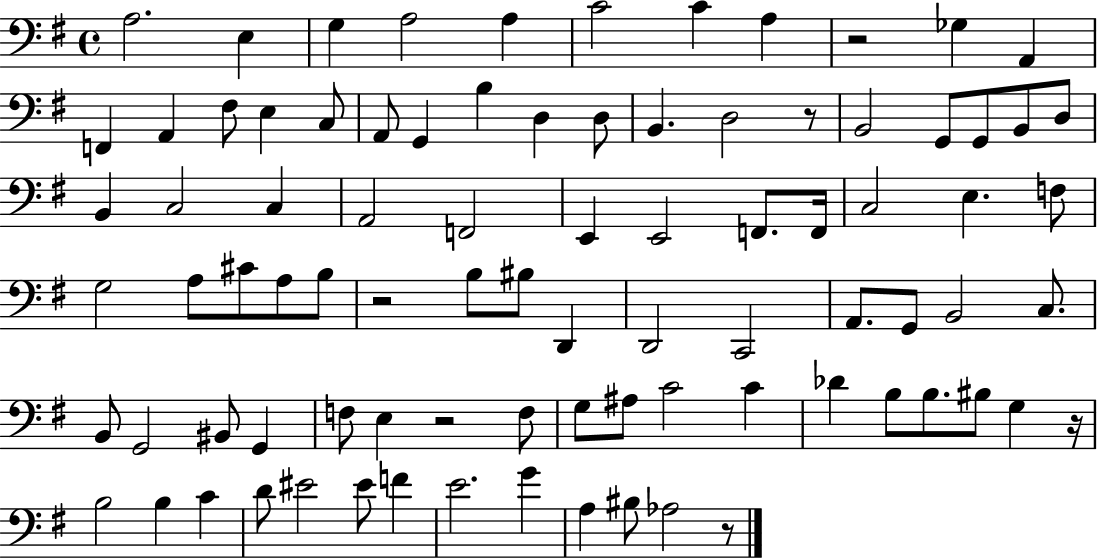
{
  \clef bass
  \time 4/4
  \defaultTimeSignature
  \key g \major
  a2. e4 | g4 a2 a4 | c'2 c'4 a4 | r2 ges4 a,4 | \break f,4 a,4 fis8 e4 c8 | a,8 g,4 b4 d4 d8 | b,4. d2 r8 | b,2 g,8 g,8 b,8 d8 | \break b,4 c2 c4 | a,2 f,2 | e,4 e,2 f,8. f,16 | c2 e4. f8 | \break g2 a8 cis'8 a8 b8 | r2 b8 bis8 d,4 | d,2 c,2 | a,8. g,8 b,2 c8. | \break b,8 g,2 bis,8 g,4 | f8 e4 r2 f8 | g8 ais8 c'2 c'4 | des'4 b8 b8. bis8 g4 r16 | \break b2 b4 c'4 | d'8 eis'2 eis'8 f'4 | e'2. g'4 | a4 bis8 aes2 r8 | \break \bar "|."
}